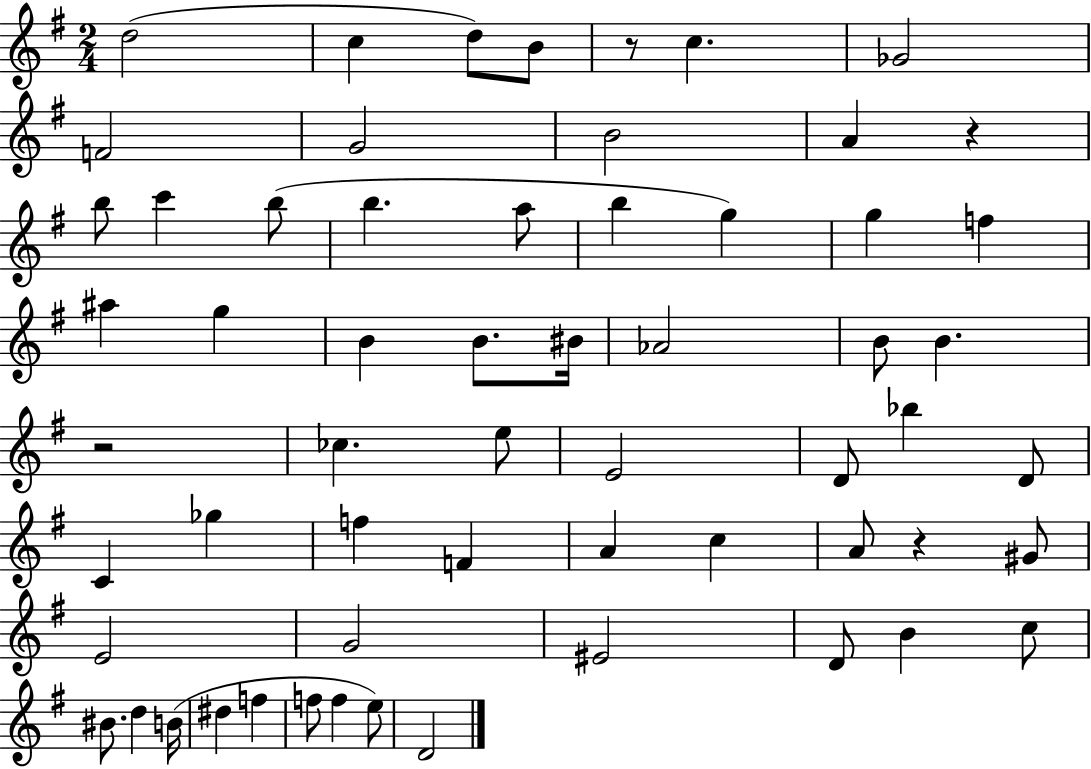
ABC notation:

X:1
T:
M:2/4
L:1/8
K:G
(d4 | c2 d) B | z c3 | _G4 |
=F4 | G4 | B4 | A2 z2 |
b c'2 (b | b3 a | b2 g2) | g2 =f2 |
^a2 g2 | B2 B3/2 ^B/2 | _A4 | B B3 |
z4 | _c3 e | E4 | D _b2 D |
C2 _g2 | =f2 =F2 | A2 c2 | A z2 ^G |
E4 | G4 | ^E4 | D B2 c |
^B3/2 d2 (=B/2 | ^d2 =f2 | =f =f2 e) | D4 |]